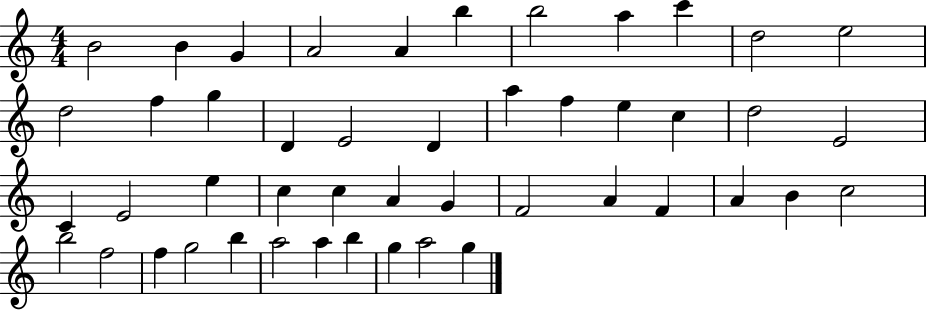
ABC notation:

X:1
T:
M:4/4
L:1/8
K:C
B4 B2 G2 | A4 A2 b2 | b4 a2 c'2 | d4 e4 |
d4 f2 g2 | D2 E4 D2 | a2 f2 e2 c2 | d4 E4 |
C2 E4 e2 | c2 c2 A2 G2 | F4 A2 F2 | A2 B2 c4 |
b4 f4 | f2 g4 b2 | a4 a2 b2 | g2 a4 g2 |]